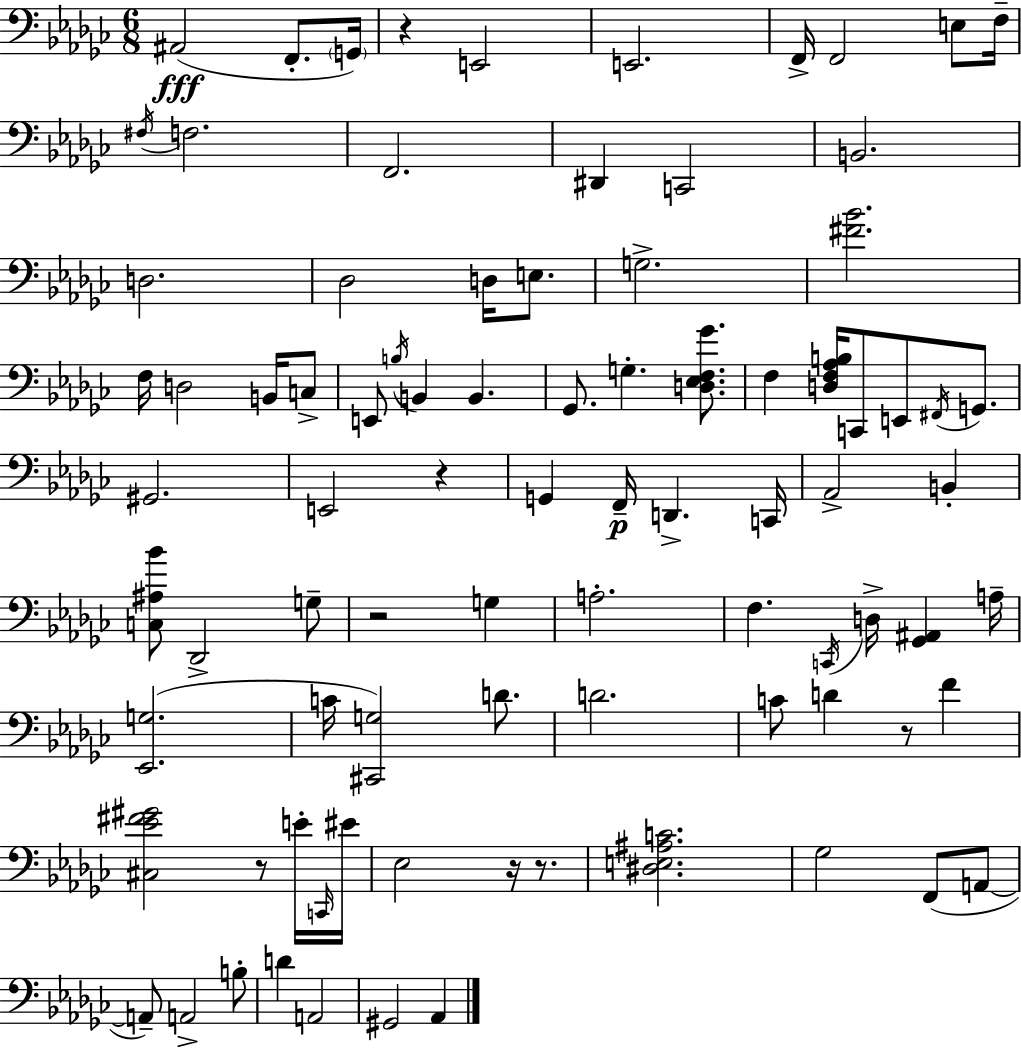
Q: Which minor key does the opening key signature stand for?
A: Eb minor